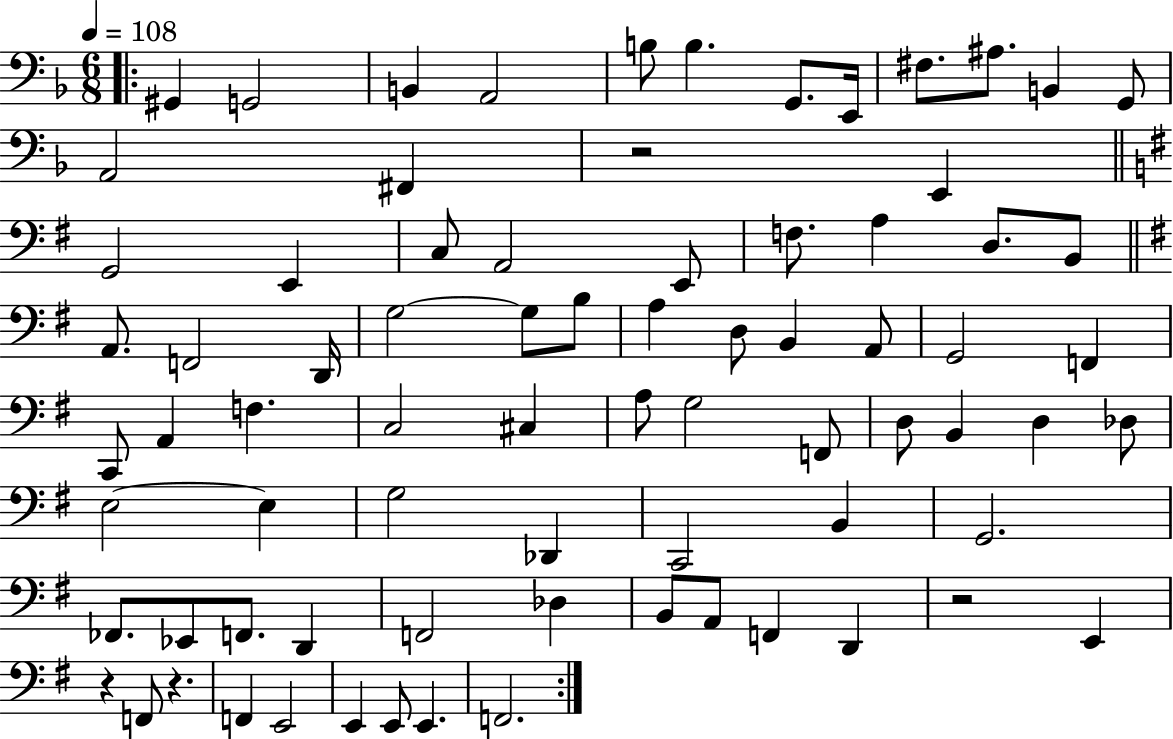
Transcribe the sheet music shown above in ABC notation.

X:1
T:
M:6/8
L:1/8
Q:1/4=108
K:F clef=bass
|: ^G,,2 =G,,4 | =B,,2 A,,4 | =B, =B,3 G,,3/2 E,,/2 | ^F,3/2 ^A,3/2 =B,,2 G,, |
A,,4 ^F,,2 | z4 E,,2 ||
K:G clef=bass
G,,4 E,,2 | C, A,,4 E,, | =F,3/2 A,2 D,3/2 B,, ||
K:G clef=bass
A,,3/2 =F,,4 D,,/2 | G,4- G, B, | A,2 D, B,,2 A,, | G,,4 =F,,2 |
C,, A,,2 =F,3 | C,4 ^C,2 | A, G,4 =F,, | D, B,,2 D,2 _D, |
E,4- E,2 | G,4 _D,,2 | C,,4 B,,2 | G,,6 |
_F,,3/2 _E,, =F,,3/2 D,,2 | =F,,4 _D,2 | B,, A,, =F,,2 D,,2 | z4 E,,2 |
z2 =F,, z3 | =F,,2 E,,4 | E,,2 E,, E,,3 | =F,,6 :|